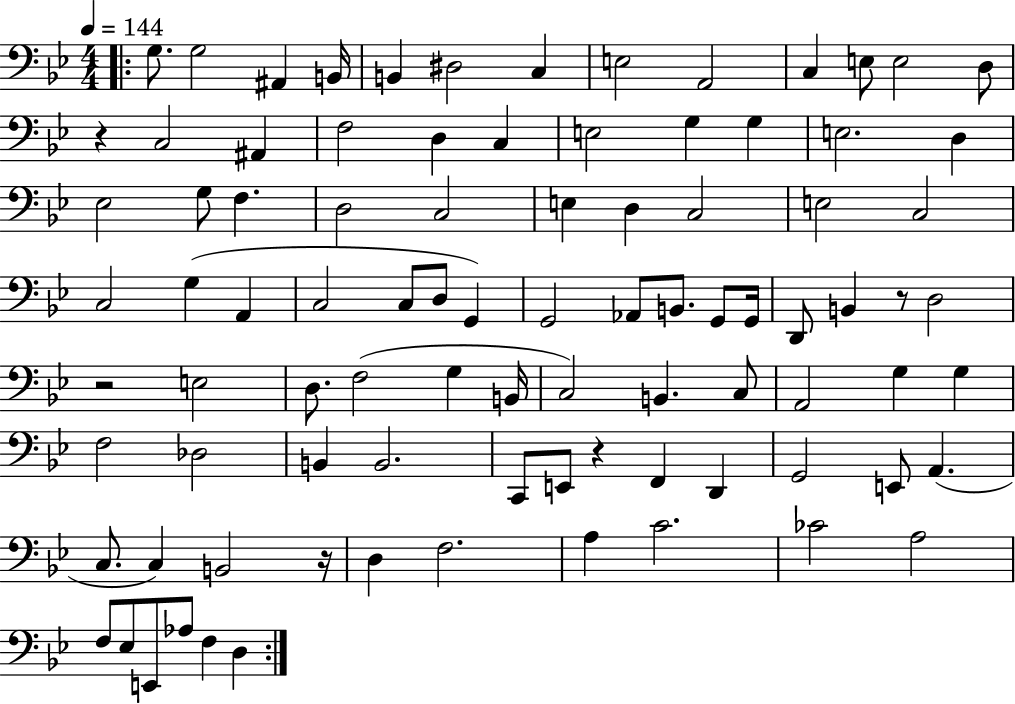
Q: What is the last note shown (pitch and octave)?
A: D3